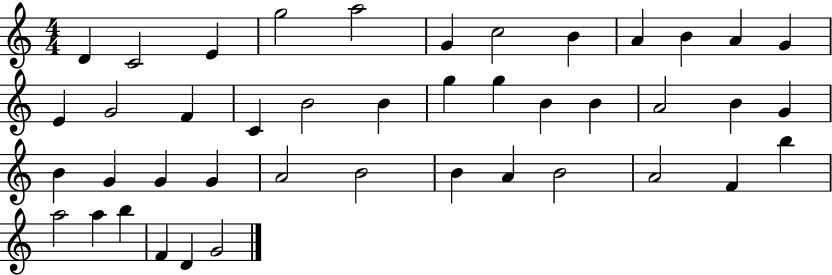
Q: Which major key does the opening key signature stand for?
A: C major